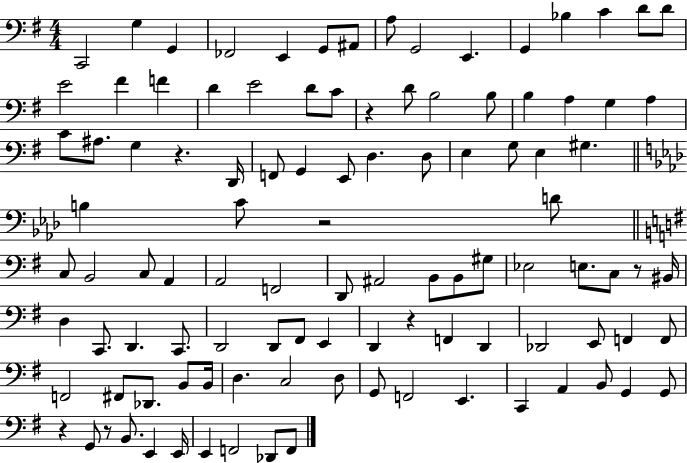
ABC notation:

X:1
T:
M:4/4
L:1/8
K:G clef=bass
C,,4 G,2 G,,2 | _F,,4 E,,2 G,, ^A,, | A, G,,4 E,,3 | G,,2 _B,2 C2 D D |
E4 F2 =F2 | D2 E4 D C | z2 D B,4 B, | B,2 A,2 G,2 A,2 |
C ^A,3/2 G,2 z3 D,,/2 | =F,, G,,2 E,, D,3 D, | E,2 G, E,2 ^G,3 ||
K:Ab clef=bass
=B,2 C z4 =D ||
K:Em clef=bass
C, B,,4 C, A,,2 | A,,4 =F,,4 | D,, ^A,,4 B,, B,, ^G, | _E,4 =E,3/2 C, z ^B,,/2 |
D,2 C,,3/2 D,,3 C,,3/2 | D,,4 D,, F,, E,,2 | D,,2 z2 =F,,2 D,,2 | _D,,4 E,, =F,,2 =F,, |
=F,,4 ^F,, _D,,3/2 B,, B,,/2 | D,3 C,4 D, | G,, =F,,4 E,,3 | C,,2 A,,2 B,, G,,2 G,, |
z2 G,, z B,,3/2 E,,2 E,,/2 | E,,2 =F,,4 _D,, =F,, |]